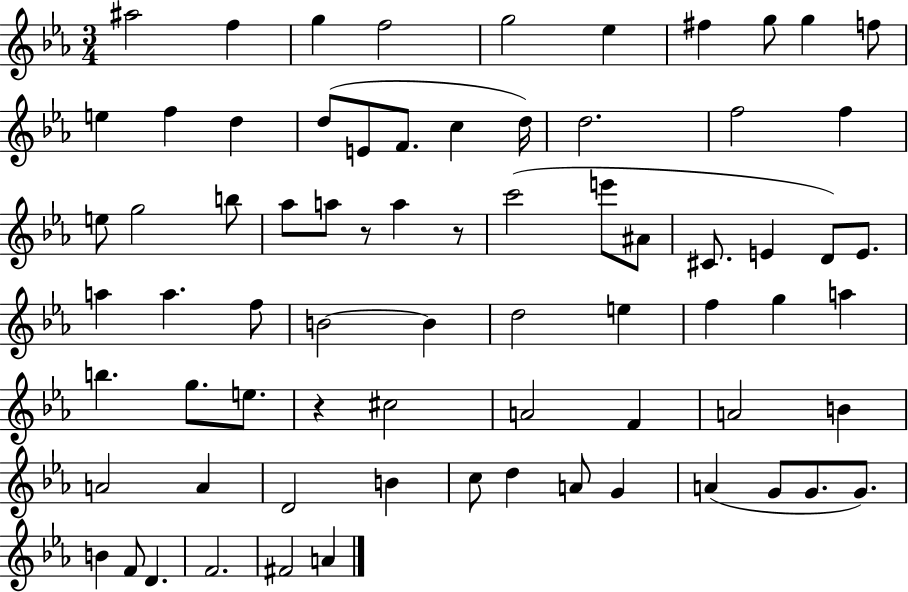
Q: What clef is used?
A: treble